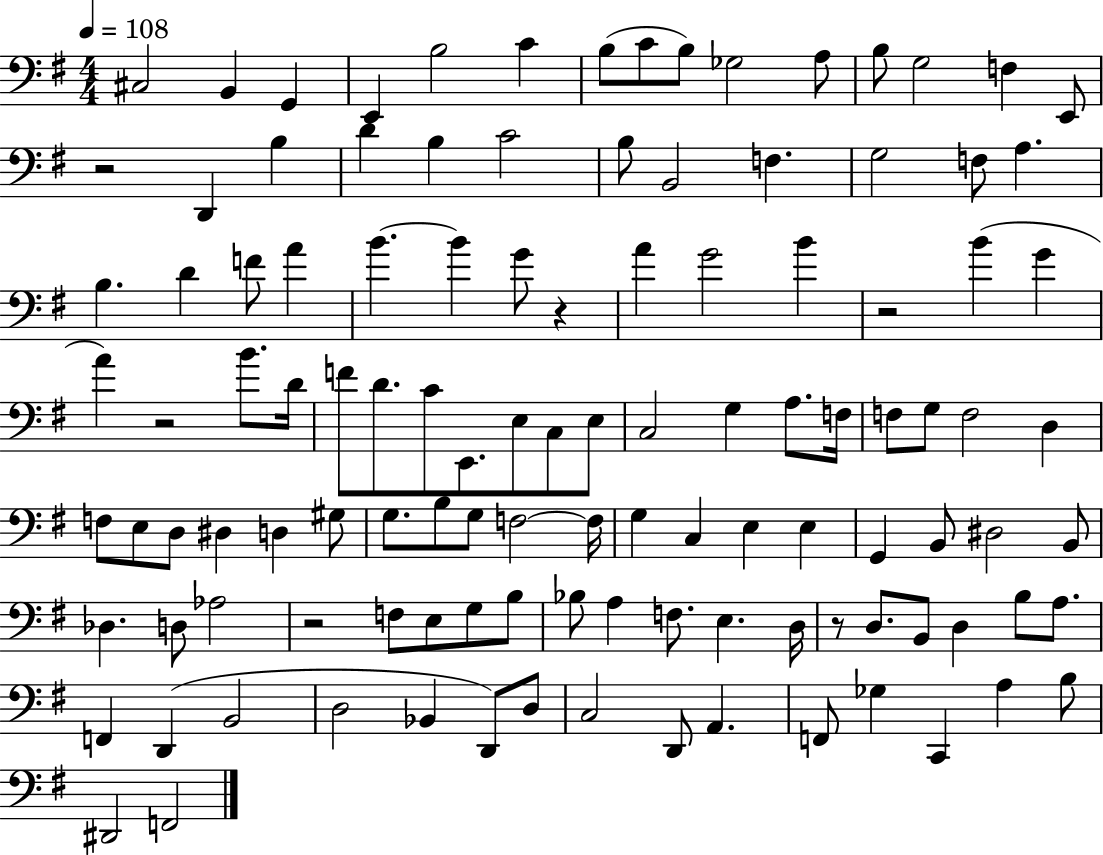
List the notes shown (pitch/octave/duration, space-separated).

C#3/h B2/q G2/q E2/q B3/h C4/q B3/e C4/e B3/e Gb3/h A3/e B3/e G3/h F3/q E2/e R/h D2/q B3/q D4/q B3/q C4/h B3/e B2/h F3/q. G3/h F3/e A3/q. B3/q. D4/q F4/e A4/q B4/q. B4/q G4/e R/q A4/q G4/h B4/q R/h B4/q G4/q A4/q R/h B4/e. D4/s F4/e D4/e. C4/e E2/e. E3/e C3/e E3/e C3/h G3/q A3/e. F3/s F3/e G3/e F3/h D3/q F3/e E3/e D3/e D#3/q D3/q G#3/e G3/e. B3/e G3/e F3/h F3/s G3/q C3/q E3/q E3/q G2/q B2/e D#3/h B2/e Db3/q. D3/e Ab3/h R/h F3/e E3/e G3/e B3/e Bb3/e A3/q F3/e. E3/q. D3/s R/e D3/e. B2/e D3/q B3/e A3/e. F2/q D2/q B2/h D3/h Bb2/q D2/e D3/e C3/h D2/e A2/q. F2/e Gb3/q C2/q A3/q B3/e D#2/h F2/h